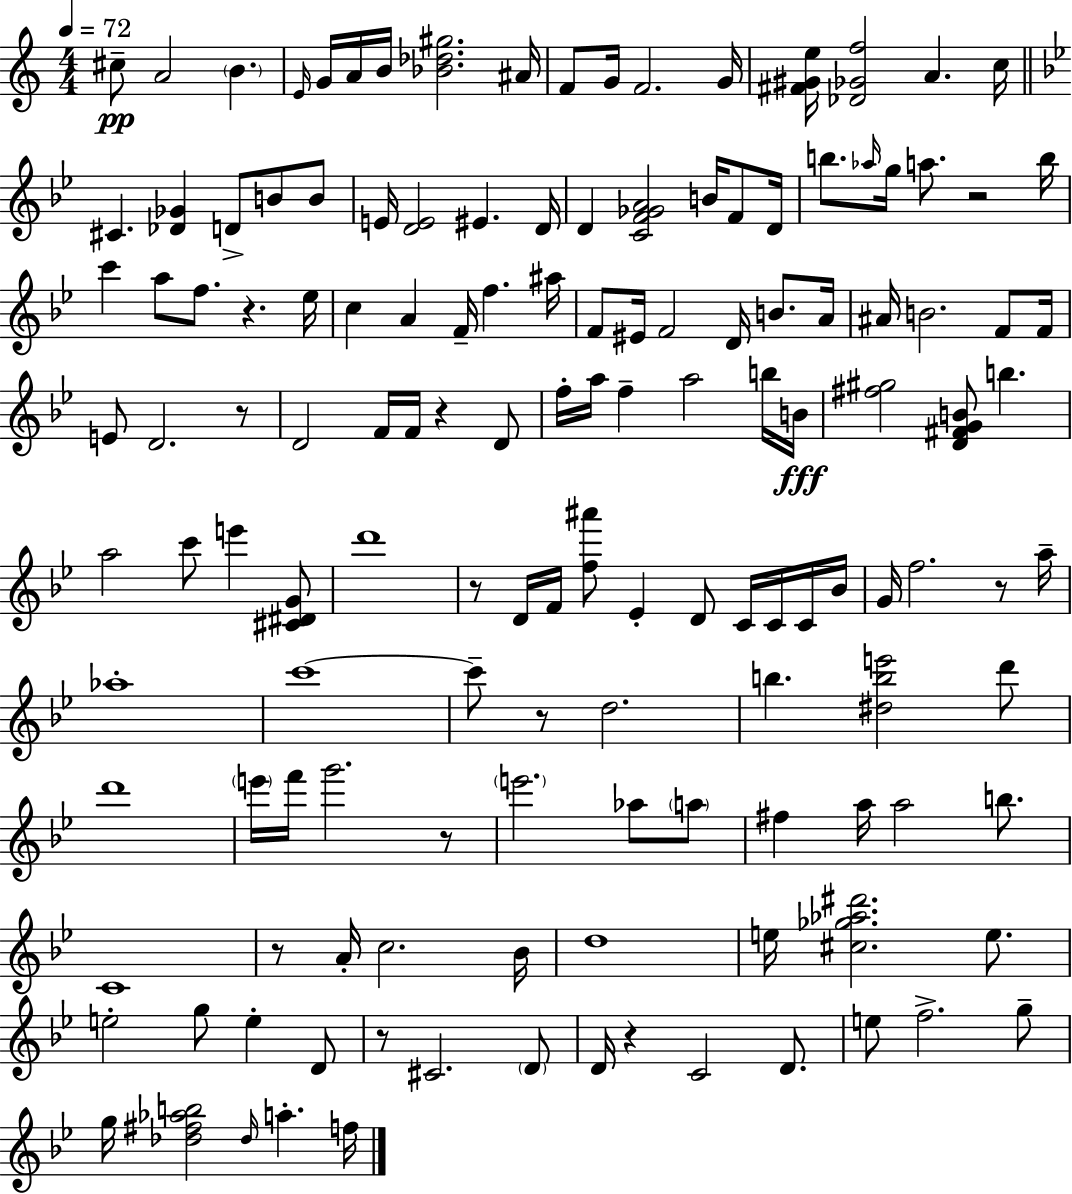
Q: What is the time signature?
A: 4/4